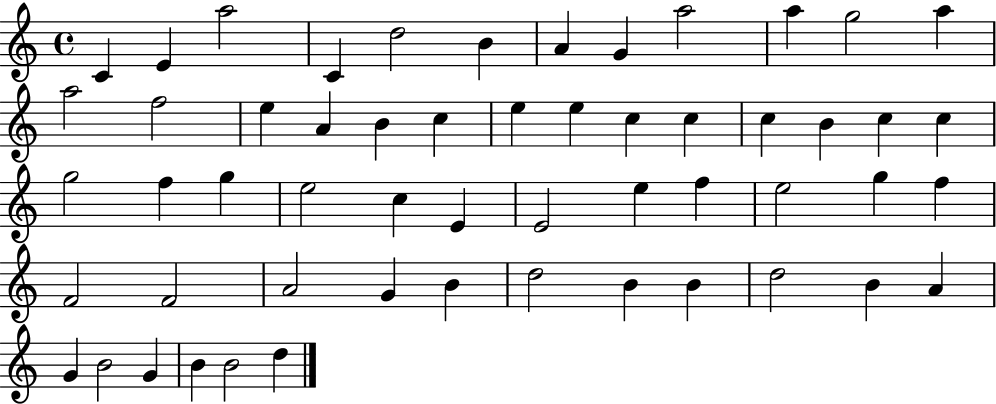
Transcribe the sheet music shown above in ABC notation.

X:1
T:
M:C
L:1/8
K:C
C2 E2 a4 | C2 d4 B2 | A2 G2 a4 | a2 g4 a2 |
a4 f4 | e2 A2 B2 c2 | e2 e2 c2 c2 | c2 B2 c2 c2 |
g4 f2 g2 | e4 c2 E2 | E4 e2 f2 | e4 g2 f2 |
F4 F4 | A4 G2 B2 | d4 B2 B2 | d4 B2 A2 |
G2 B4 G2 | B2 B4 d2 |]